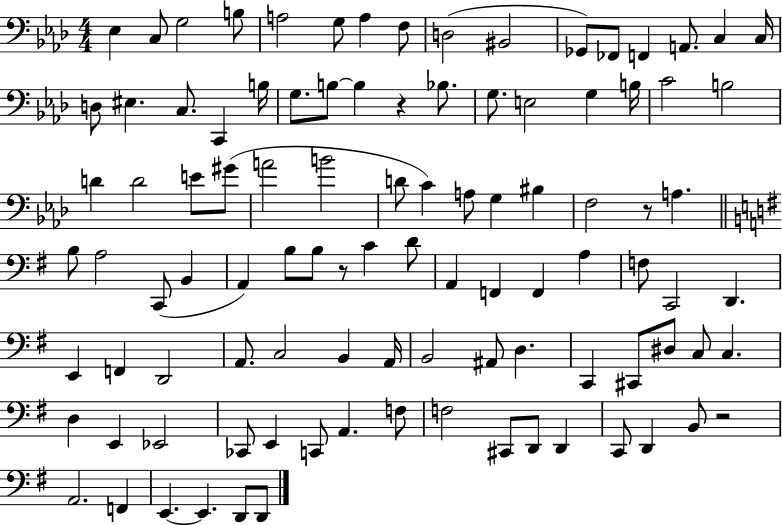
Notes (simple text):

Eb3/q C3/e G3/h B3/e A3/h G3/e A3/q F3/e D3/h B#2/h Gb2/e Fb2/e F2/q A2/e. C3/q C3/s D3/e E#3/q. C3/e. C2/q B3/s G3/e. B3/e B3/q R/q Bb3/e. G3/e. E3/h G3/q B3/s C4/h B3/h D4/q D4/h E4/e G#4/e A4/h B4/h D4/e C4/q A3/e G3/q B#3/q F3/h R/e A3/q. B3/e A3/h C2/e B2/q A2/q B3/e B3/e R/e C4/q D4/e A2/q F2/q F2/q A3/q F3/e C2/h D2/q. E2/q F2/q D2/h A2/e. C3/h B2/q A2/s B2/h A#2/e D3/q. C2/q C#2/e D#3/e C3/e C3/q. D3/q E2/q Eb2/h Cb2/e E2/q C2/e A2/q. F3/e F3/h C#2/e D2/e D2/q C2/e D2/q B2/e R/h A2/h. F2/q E2/q. E2/q. D2/e D2/e